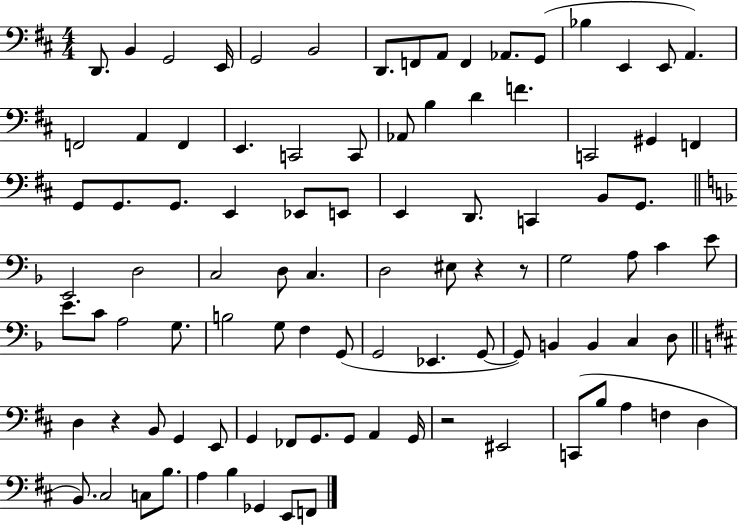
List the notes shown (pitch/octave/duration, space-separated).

D2/e. B2/q G2/h E2/s G2/h B2/h D2/e. F2/e A2/e F2/q Ab2/e. G2/e Bb3/q E2/q E2/e A2/q. F2/h A2/q F2/q E2/q. C2/h C2/e Ab2/e B3/q D4/q F4/q. C2/h G#2/q F2/q G2/e G2/e. G2/e. E2/q Eb2/e E2/e E2/q D2/e. C2/q B2/e G2/e. E2/h D3/h C3/h D3/e C3/q. D3/h E#3/e R/q R/e G3/h A3/e C4/q E4/e E4/e. C4/e A3/h G3/e. B3/h G3/e F3/q G2/e G2/h Eb2/q. G2/e G2/e B2/q B2/q C3/q D3/e D3/q R/q B2/e G2/q E2/e G2/q Fb2/e G2/e. G2/e A2/q G2/s R/h E#2/h C2/e B3/e A3/q F3/q D3/q B2/e. C#3/h C3/e B3/e. A3/q B3/q Gb2/q E2/e F2/e